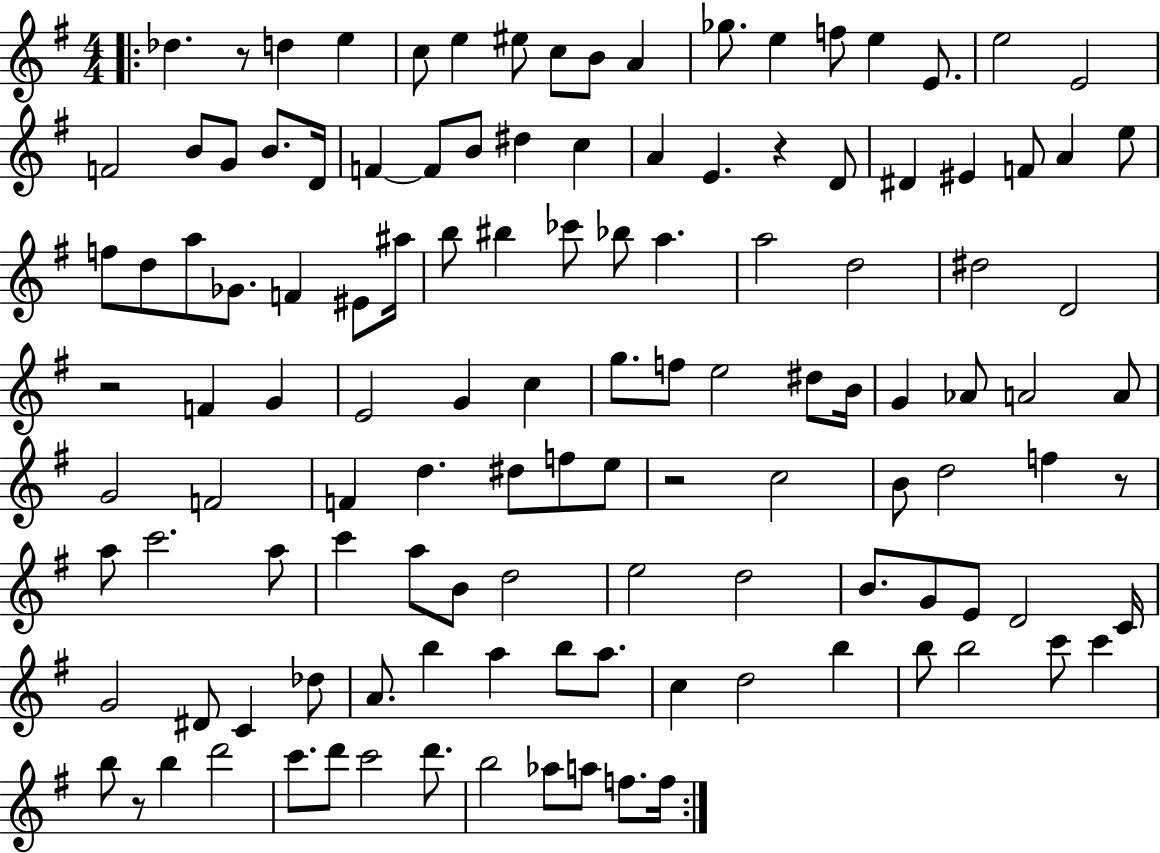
{
  \clef treble
  \numericTimeSignature
  \time 4/4
  \key g \major
  \repeat volta 2 { \bar ".|:" des''4. r8 d''4 e''4 | c''8 e''4 eis''8 c''8 b'8 a'4 | ges''8. e''4 f''8 e''4 e'8. | e''2 e'2 | \break f'2 b'8 g'8 b'8. d'16 | f'4~ f'8 b'8 dis''4 c''4 | a'4 e'4. r4 d'8 | dis'4 eis'4 f'8 a'4 e''8 | \break f''8 d''8 a''8 ges'8. f'4 eis'8 ais''16 | b''8 bis''4 ces'''8 bes''8 a''4. | a''2 d''2 | dis''2 d'2 | \break r2 f'4 g'4 | e'2 g'4 c''4 | g''8. f''8 e''2 dis''8 b'16 | g'4 aes'8 a'2 a'8 | \break g'2 f'2 | f'4 d''4. dis''8 f''8 e''8 | r2 c''2 | b'8 d''2 f''4 r8 | \break a''8 c'''2. a''8 | c'''4 a''8 b'8 d''2 | e''2 d''2 | b'8. g'8 e'8 d'2 c'16 | \break g'2 dis'8 c'4 des''8 | a'8. b''4 a''4 b''8 a''8. | c''4 d''2 b''4 | b''8 b''2 c'''8 c'''4 | \break b''8 r8 b''4 d'''2 | c'''8. d'''8 c'''2 d'''8. | b''2 aes''8 a''8 f''8. f''16 | }
}